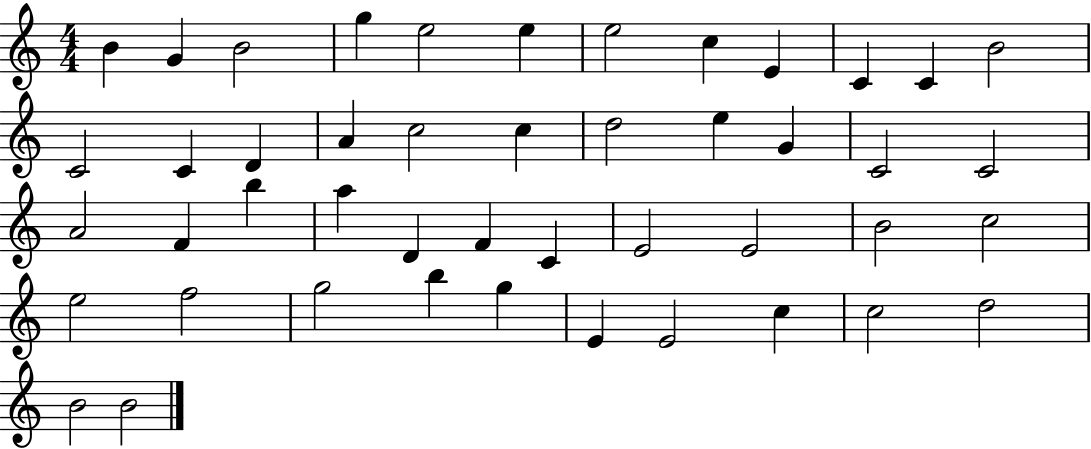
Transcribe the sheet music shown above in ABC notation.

X:1
T:
M:4/4
L:1/8
K:C
B2 G2 B4 | g2 e4 e2 | e4 c2 E2 | C2 C2 B4 |
C4 C2 D2 | A2 c4 c2 | d4 e2 G2 | C4 C4 |
A4 F2 b2 | a2 D2 F2 C2 | E4 E4 | B4 c4 |
e4 f4 | g4 b2 g2 | E2 E4 c2 | c4 d4 |
B4 B4 |]